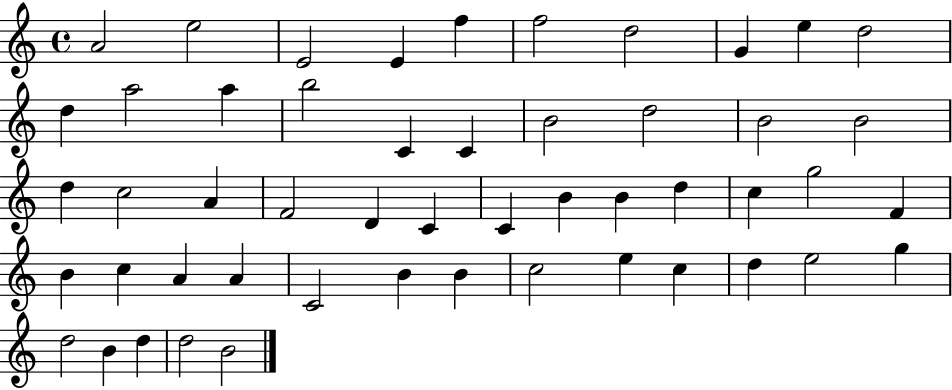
A4/h E5/h E4/h E4/q F5/q F5/h D5/h G4/q E5/q D5/h D5/q A5/h A5/q B5/h C4/q C4/q B4/h D5/h B4/h B4/h D5/q C5/h A4/q F4/h D4/q C4/q C4/q B4/q B4/q D5/q C5/q G5/h F4/q B4/q C5/q A4/q A4/q C4/h B4/q B4/q C5/h E5/q C5/q D5/q E5/h G5/q D5/h B4/q D5/q D5/h B4/h